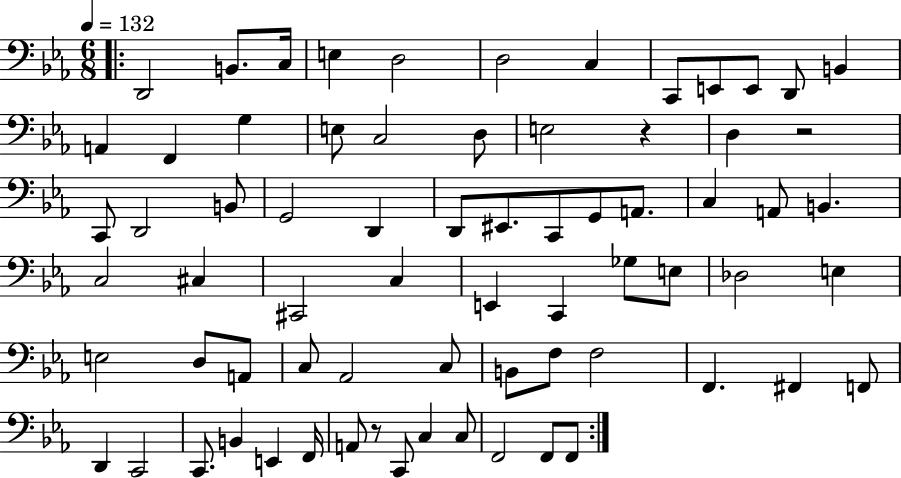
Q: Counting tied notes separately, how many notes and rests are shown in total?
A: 71